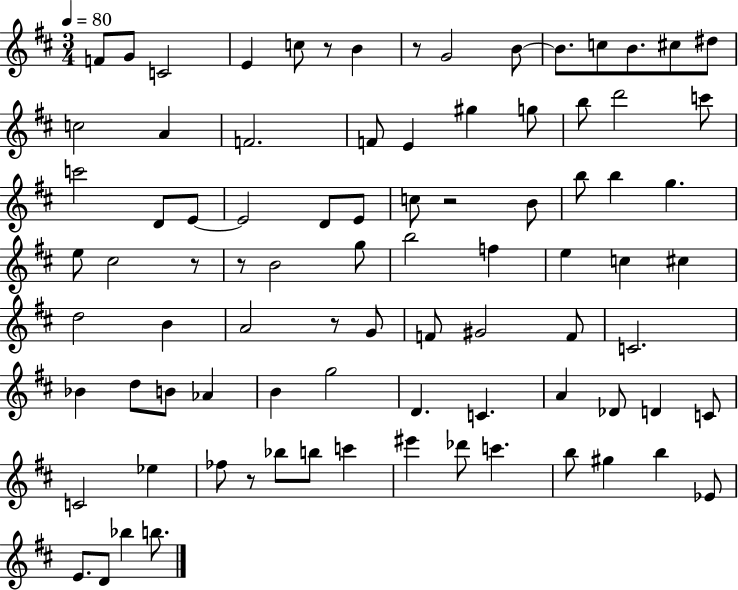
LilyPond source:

{
  \clef treble
  \numericTimeSignature
  \time 3/4
  \key d \major
  \tempo 4 = 80
  f'8 g'8 c'2 | e'4 c''8 r8 b'4 | r8 g'2 b'8~ | b'8. c''8 b'8. cis''8 dis''8 | \break c''2 a'4 | f'2. | f'8 e'4 gis''4 g''8 | b''8 d'''2 c'''8 | \break c'''2 d'8 e'8~ | e'2 d'8 e'8 | c''8 r2 b'8 | b''8 b''4 g''4. | \break e''8 cis''2 r8 | r8 b'2 g''8 | b''2 f''4 | e''4 c''4 cis''4 | \break d''2 b'4 | a'2 r8 g'8 | f'8 gis'2 f'8 | c'2. | \break bes'4 d''8 b'8 aes'4 | b'4 g''2 | d'4. c'4. | a'4 des'8 d'4 c'8 | \break c'2 ees''4 | fes''8 r8 bes''8 b''8 c'''4 | eis'''4 des'''8 c'''4. | b''8 gis''4 b''4 ees'8 | \break e'8. d'8 bes''4 b''8. | \bar "|."
}